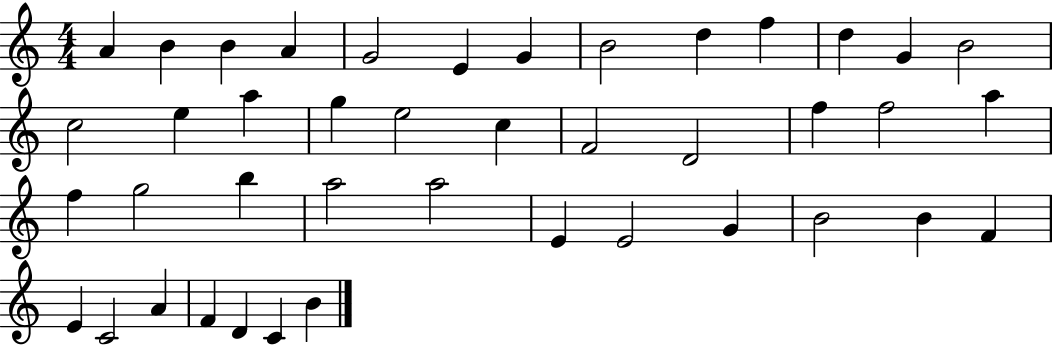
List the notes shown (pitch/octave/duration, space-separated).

A4/q B4/q B4/q A4/q G4/h E4/q G4/q B4/h D5/q F5/q D5/q G4/q B4/h C5/h E5/q A5/q G5/q E5/h C5/q F4/h D4/h F5/q F5/h A5/q F5/q G5/h B5/q A5/h A5/h E4/q E4/h G4/q B4/h B4/q F4/q E4/q C4/h A4/q F4/q D4/q C4/q B4/q